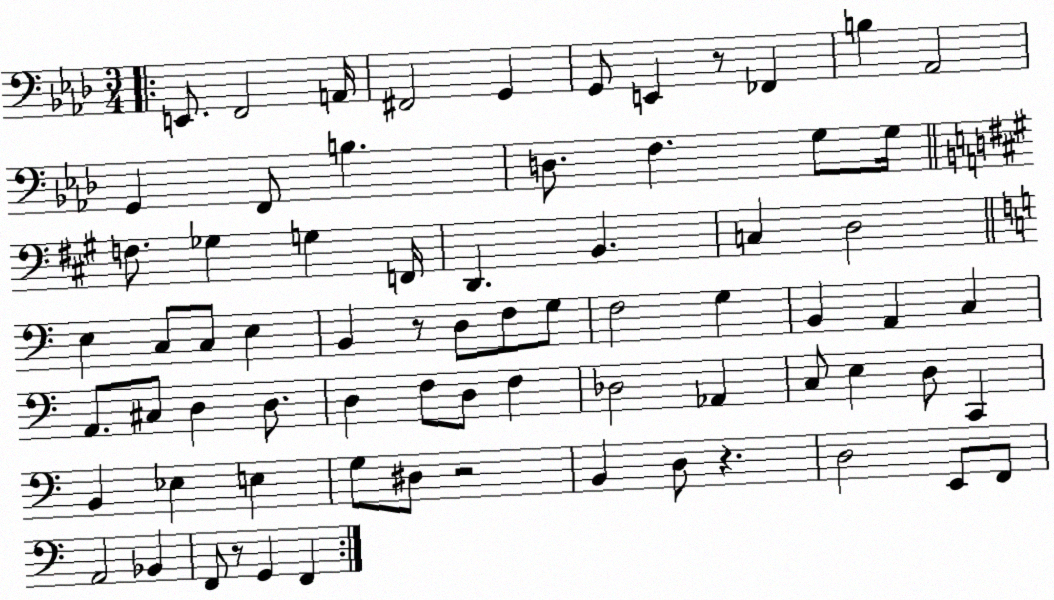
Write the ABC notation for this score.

X:1
T:
M:3/4
L:1/8
K:Ab clef=bass
|: =E,,3/2 F,,4 =A,,/2 | ^F,,4 G,,2 | G,, =E,,2 z _F,,2 | =B,2 A,,4 |
G,,2 F,, =B,3 | =D,3/2 F,3 G, G,/2 ||
K:A clef=bass
=F,3/2 _G,2 =G,2 =F,,/2 | D,,3 B,,3 | =C,2 D,4 ||
K:Am clef=bass
E,2 C, C, E,2 | B,,2 z D, F, G, | F,4 G,2 | B,,2 A,,2 C,2 |
A,,3/2 ^C, D,2 D,3/2 | D,2 F, D, F,2 | _D,4 _A,,2 | C, E,2 D, C,,2 |
B,,2 _E,2 =E,2 | G, ^D, z4 | B,,2 D, z3 | D,4 E,, F,, |
A,,4 _B,,2 | F,, z G,,2 F,,2 :|